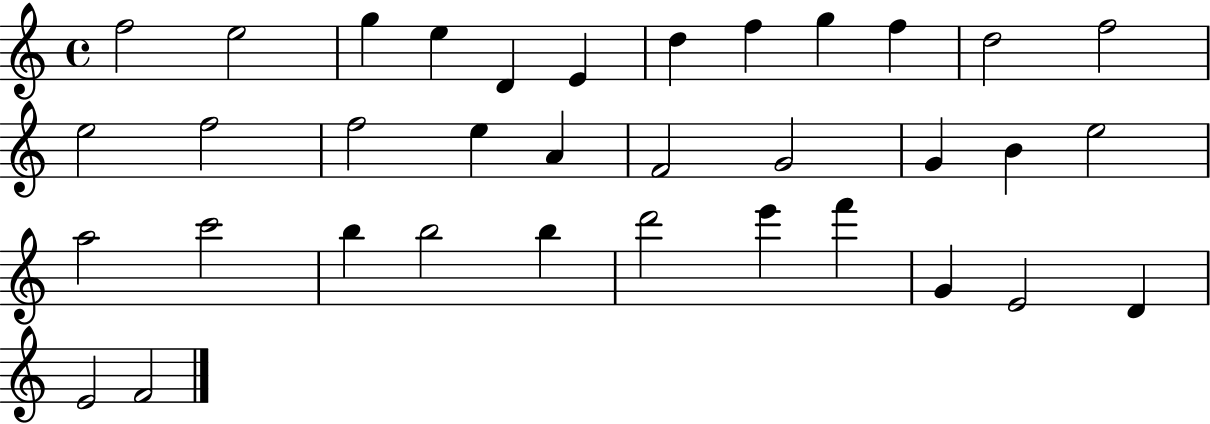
{
  \clef treble
  \time 4/4
  \defaultTimeSignature
  \key c \major
  f''2 e''2 | g''4 e''4 d'4 e'4 | d''4 f''4 g''4 f''4 | d''2 f''2 | \break e''2 f''2 | f''2 e''4 a'4 | f'2 g'2 | g'4 b'4 e''2 | \break a''2 c'''2 | b''4 b''2 b''4 | d'''2 e'''4 f'''4 | g'4 e'2 d'4 | \break e'2 f'2 | \bar "|."
}